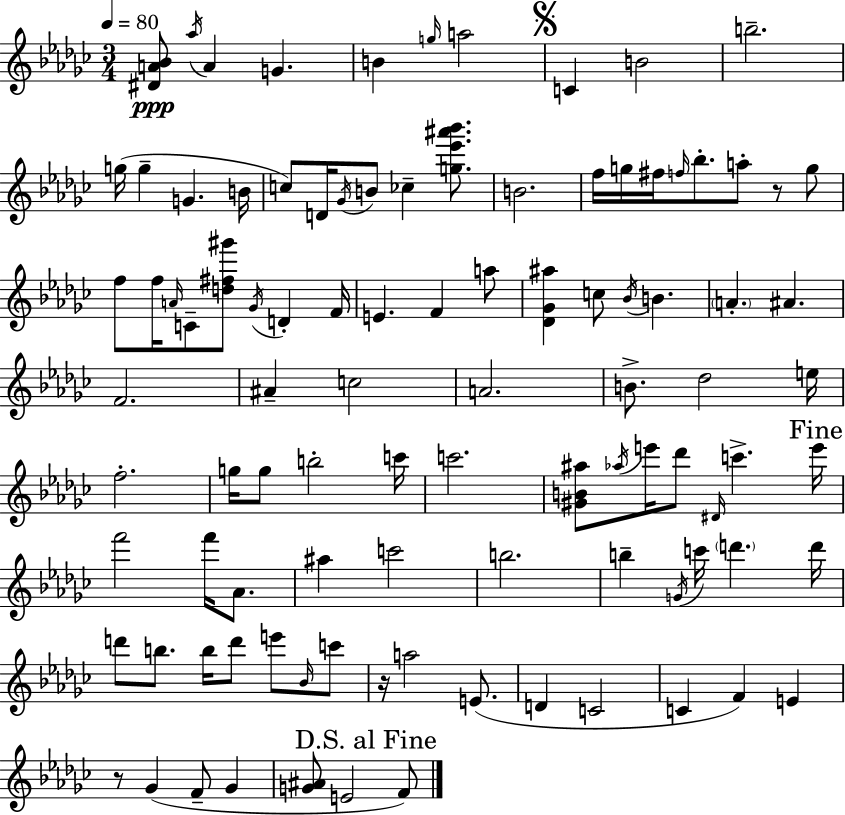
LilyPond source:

{
  \clef treble
  \numericTimeSignature
  \time 3/4
  \key ees \minor
  \tempo 4 = 80
  <dis' a' bes'>8\ppp \acciaccatura { aes''16 } a'4 g'4. | b'4 \grace { g''16 } a''2 | \mark \markup { \musicglyph "scripts.segno" } c'4 b'2 | b''2.-- | \break g''16( g''4-- g'4. b'16 | c''8) d'16 \acciaccatura { ges'16 } b'8 ces''4-- <g'' ees''' ais''' bes'''>8. | b'2. | f''16 g''16 fis''16 \grace { f''16 } bes''8.-. a''8-. r8 g''8 | \break f''8 f''16 \grace { a'16 } c'8-- <d'' fis'' gis'''>8 \acciaccatura { ges'16 } d'4-. f'16 | e'4. f'4 a''8 | <des' ges' ais''>4 c''8 \acciaccatura { bes'16 } b'4. | \parenthesize a'4.-. ais'4. | \break f'2. | ais'4-- c''2 | a'2. | b'8.-> des''2 e''16 | \break f''2.-. | g''16 g''8 b''2-. c'''16 | c'''2. | <gis' b' ais''>8 \acciaccatura { aes''16 } e'''16 des'''8 \grace { dis'16 } c'''4.-> e'''16 | \break \once \override Score.RehearsalMark.break-visibility = #begin-of-line-invisible \once \override Score.RehearsalMark.self-alignment-X = #RIGHT \mark "Fine" f'''2 f'''16 aes'8. | ais''4 c'''2 | b''2. | b''4-- \acciaccatura { g'16 } c'''16 \parenthesize d'''4. d'''16 | \break d'''8 b''8. b''16 d'''8 e'''8 \grace { bes'16 } c'''8 | r16 a''2 e'8.( | d'4 c'2 | c'4 f'4) e'4 | \break r8 ges'4( f'8-- ges'4 | <g' ais'>8 e'2 f'8) | \once \override Score.RehearsalMark.break-visibility = #begin-of-line-invisible \once \override Score.RehearsalMark.self-alignment-X = #RIGHT \mark "D.S. al Fine" \bar "|."
}